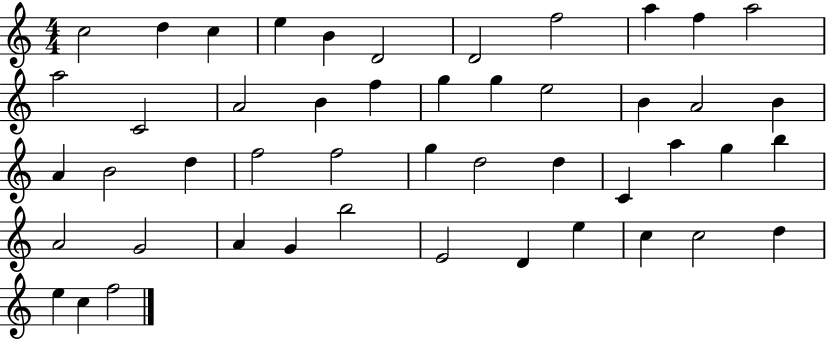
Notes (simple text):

C5/h D5/q C5/q E5/q B4/q D4/h D4/h F5/h A5/q F5/q A5/h A5/h C4/h A4/h B4/q F5/q G5/q G5/q E5/h B4/q A4/h B4/q A4/q B4/h D5/q F5/h F5/h G5/q D5/h D5/q C4/q A5/q G5/q B5/q A4/h G4/h A4/q G4/q B5/h E4/h D4/q E5/q C5/q C5/h D5/q E5/q C5/q F5/h